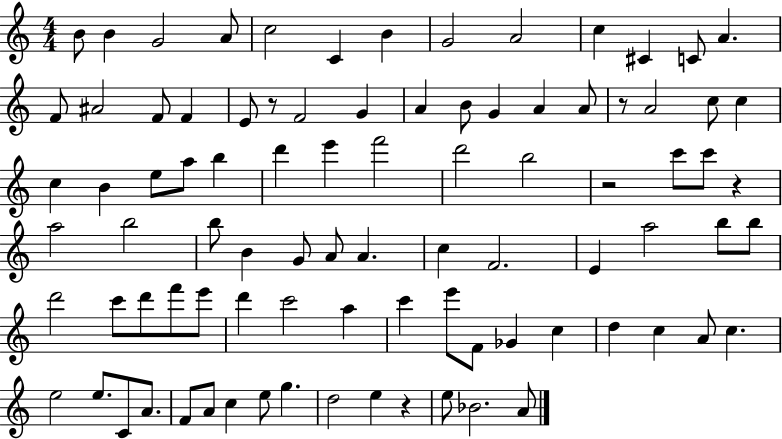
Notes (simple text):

B4/e B4/q G4/h A4/e C5/h C4/q B4/q G4/h A4/h C5/q C#4/q C4/e A4/q. F4/e A#4/h F4/e F4/q E4/e R/e F4/h G4/q A4/q B4/e G4/q A4/q A4/e R/e A4/h C5/e C5/q C5/q B4/q E5/e A5/e B5/q D6/q E6/q F6/h D6/h B5/h R/h C6/e C6/e R/q A5/h B5/h B5/e B4/q G4/e A4/e A4/q. C5/q F4/h. E4/q A5/h B5/e B5/e D6/h C6/e D6/e F6/e E6/e D6/q C6/h A5/q C6/q E6/e F4/e Gb4/q C5/q D5/q C5/q A4/e C5/q. E5/h E5/e. C4/e A4/e. F4/e A4/e C5/q E5/e G5/q. D5/h E5/q R/q E5/e Bb4/h. A4/e